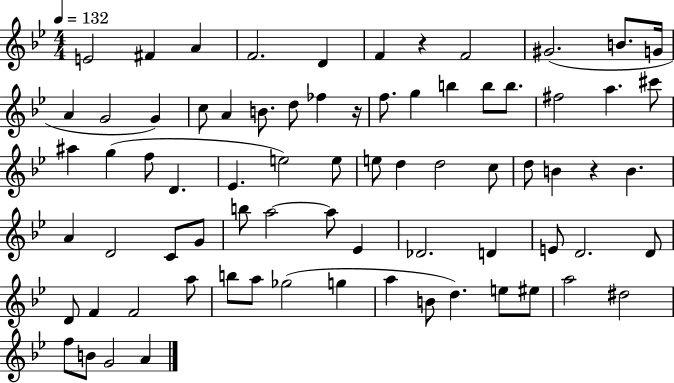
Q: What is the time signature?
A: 4/4